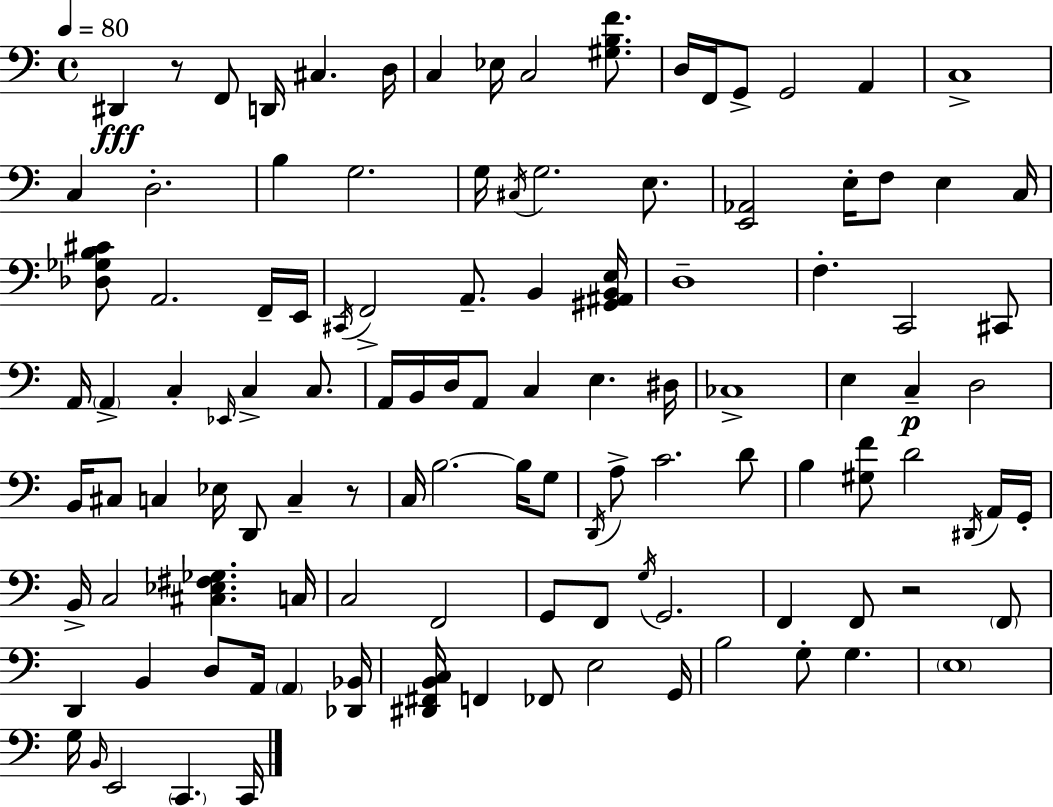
D#2/q R/e F2/e D2/s C#3/q. D3/s C3/q Eb3/s C3/h [G#3,B3,F4]/e. D3/s F2/s G2/e G2/h A2/q C3/w C3/q D3/h. B3/q G3/h. G3/s {C#3/s} G3/h. E3/e. [E2,Ab2]/h E3/s F3/e E3/q C3/s [Db3,Gb3,B3,C#4]/e A2/h. F2/s E2/s {C#2/s} F2/h A2/e. B2/q [G#2,A#2,B2,E3]/s D3/w F3/q. C2/h C#2/e A2/s A2/q C3/q {Eb2/s} C3/q C3/e. A2/s B2/s D3/s A2/e C3/q E3/q. D#3/s Cb3/w E3/q C3/q D3/h B2/s C#3/e C3/q Eb3/s D2/e C3/q R/e C3/s B3/h. B3/s G3/e {D2/s} A3/e C4/h. D4/e B3/q [G#3,F4]/e D4/h {D#2/s} A2/s G2/s B2/s C3/h [C#3,Eb3,F#3,Gb3]/q. C3/s C3/h F2/h G2/e F2/e {G3/s} G2/h. F2/q F2/e R/h F2/e D2/q B2/q D3/e A2/s A2/q [Db2,Bb2]/s [D#2,F#2,B2,C3]/s F2/q Fb2/e E3/h G2/s B3/h G3/e G3/q. E3/w G3/s {B2/s} E2/h C2/q. C2/s